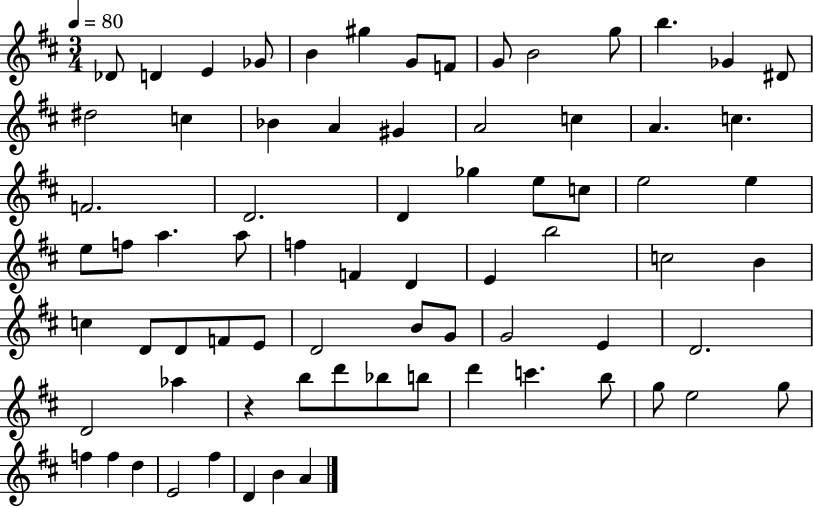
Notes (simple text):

Db4/e D4/q E4/q Gb4/e B4/q G#5/q G4/e F4/e G4/e B4/h G5/e B5/q. Gb4/q D#4/e D#5/h C5/q Bb4/q A4/q G#4/q A4/h C5/q A4/q. C5/q. F4/h. D4/h. D4/q Gb5/q E5/e C5/e E5/h E5/q E5/e F5/e A5/q. A5/e F5/q F4/q D4/q E4/q B5/h C5/h B4/q C5/q D4/e D4/e F4/e E4/e D4/h B4/e G4/e G4/h E4/q D4/h. D4/h Ab5/q R/q B5/e D6/e Bb5/e B5/e D6/q C6/q. B5/e G5/e E5/h G5/e F5/q F5/q D5/q E4/h F#5/q D4/q B4/q A4/q